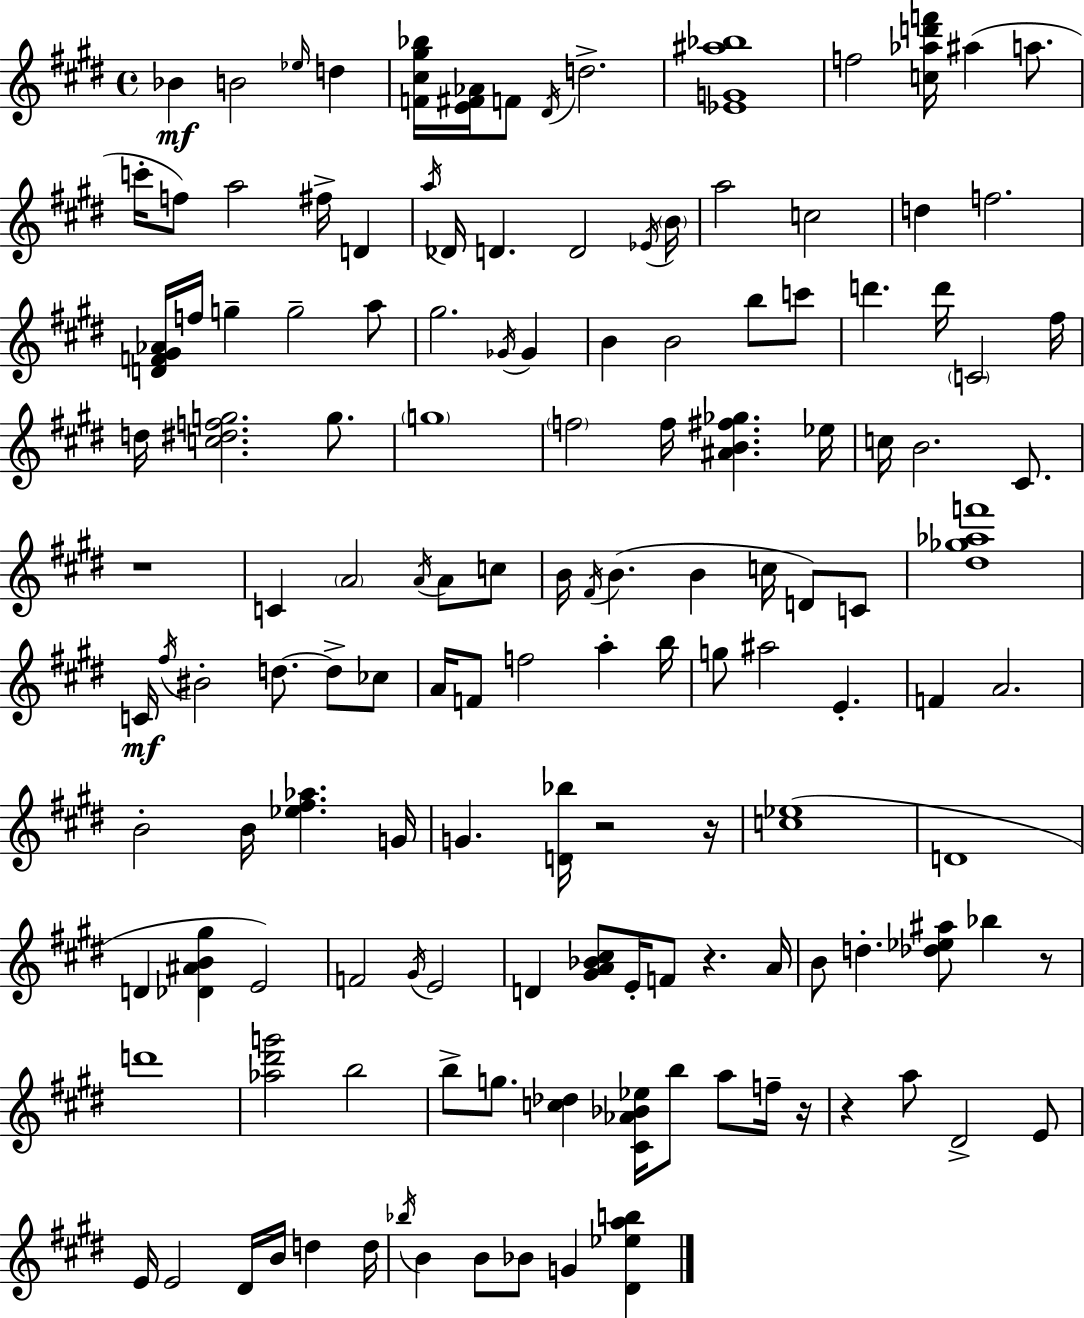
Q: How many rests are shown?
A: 7